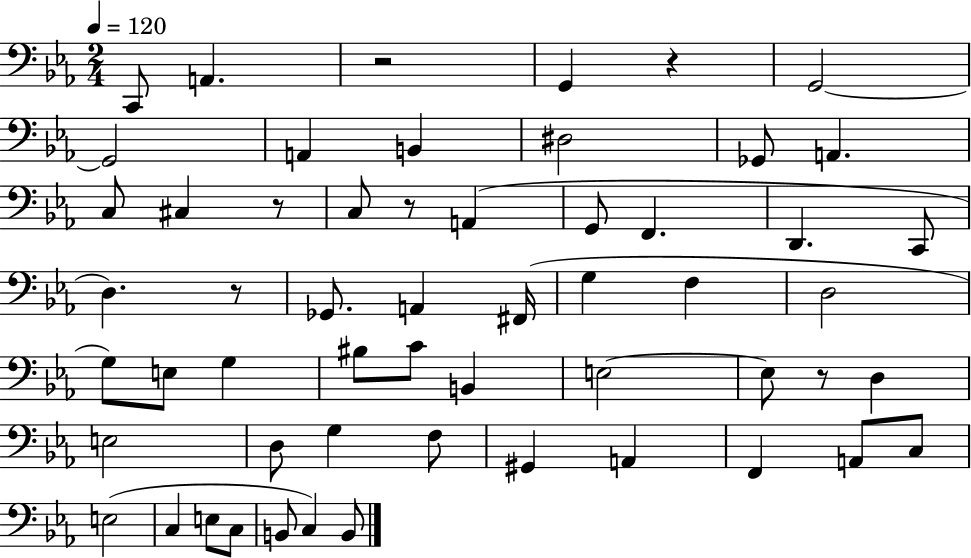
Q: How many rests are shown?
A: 6